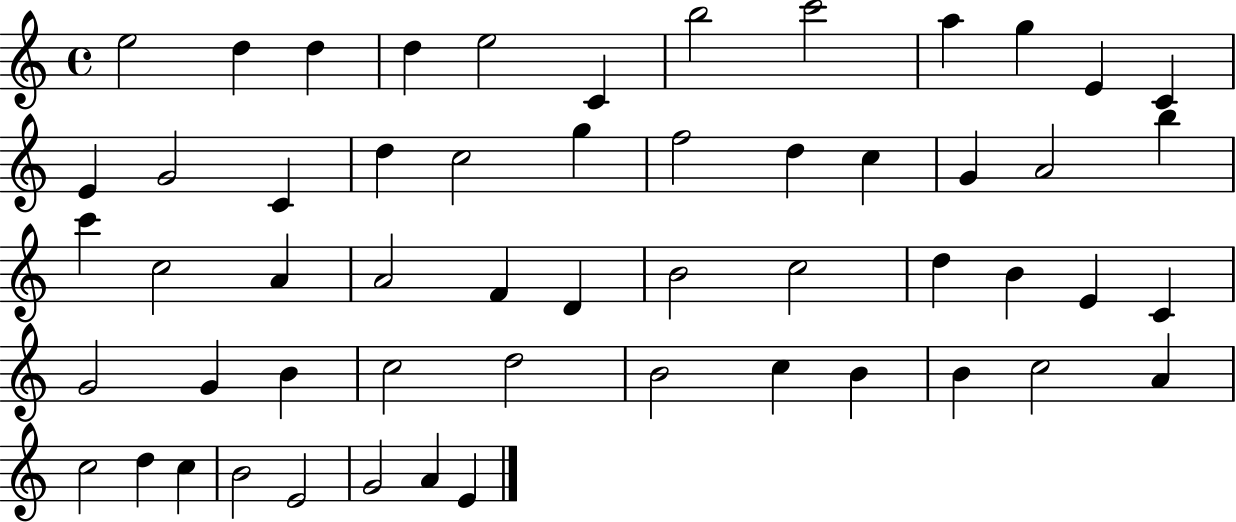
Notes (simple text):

E5/h D5/q D5/q D5/q E5/h C4/q B5/h C6/h A5/q G5/q E4/q C4/q E4/q G4/h C4/q D5/q C5/h G5/q F5/h D5/q C5/q G4/q A4/h B5/q C6/q C5/h A4/q A4/h F4/q D4/q B4/h C5/h D5/q B4/q E4/q C4/q G4/h G4/q B4/q C5/h D5/h B4/h C5/q B4/q B4/q C5/h A4/q C5/h D5/q C5/q B4/h E4/h G4/h A4/q E4/q